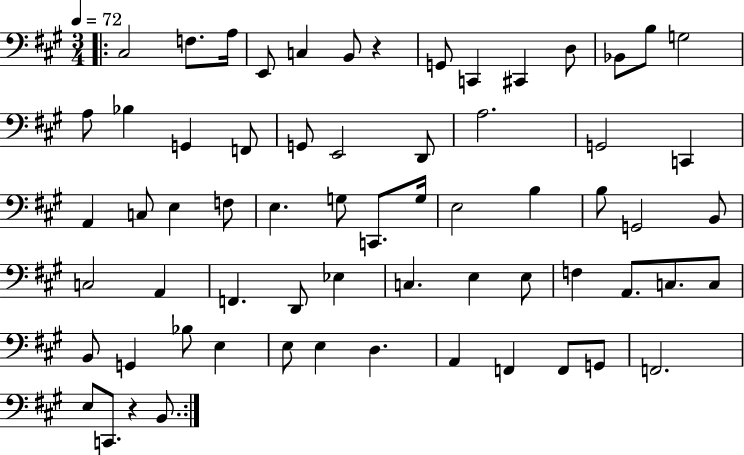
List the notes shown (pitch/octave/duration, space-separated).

C#3/h F3/e. A3/s E2/e C3/q B2/e R/q G2/e C2/q C#2/q D3/e Bb2/e B3/e G3/h A3/e Bb3/q G2/q F2/e G2/e E2/h D2/e A3/h. G2/h C2/q A2/q C3/e E3/q F3/e E3/q. G3/e C2/e. G3/s E3/h B3/q B3/e G2/h B2/e C3/h A2/q F2/q. D2/e Eb3/q C3/q. E3/q E3/e F3/q A2/e. C3/e. C3/e B2/e G2/q Bb3/e E3/q E3/e E3/q D3/q. A2/q F2/q F2/e G2/e F2/h. E3/e C2/e. R/q B2/e.